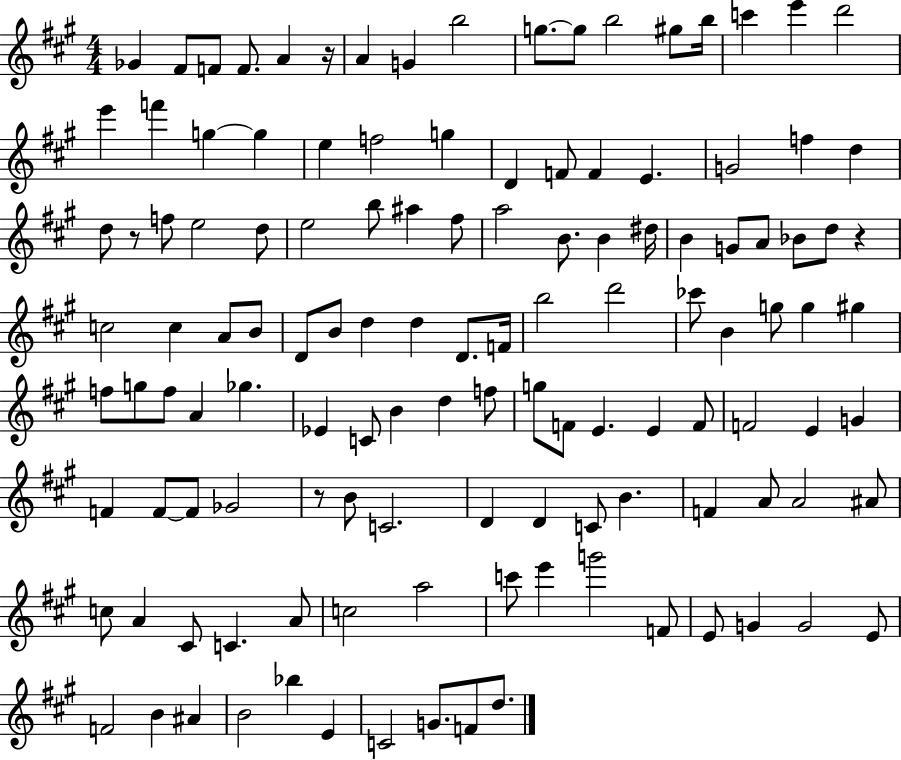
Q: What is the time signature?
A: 4/4